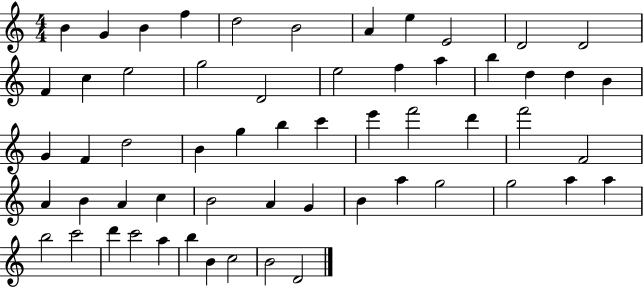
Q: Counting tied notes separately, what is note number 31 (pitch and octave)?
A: E6